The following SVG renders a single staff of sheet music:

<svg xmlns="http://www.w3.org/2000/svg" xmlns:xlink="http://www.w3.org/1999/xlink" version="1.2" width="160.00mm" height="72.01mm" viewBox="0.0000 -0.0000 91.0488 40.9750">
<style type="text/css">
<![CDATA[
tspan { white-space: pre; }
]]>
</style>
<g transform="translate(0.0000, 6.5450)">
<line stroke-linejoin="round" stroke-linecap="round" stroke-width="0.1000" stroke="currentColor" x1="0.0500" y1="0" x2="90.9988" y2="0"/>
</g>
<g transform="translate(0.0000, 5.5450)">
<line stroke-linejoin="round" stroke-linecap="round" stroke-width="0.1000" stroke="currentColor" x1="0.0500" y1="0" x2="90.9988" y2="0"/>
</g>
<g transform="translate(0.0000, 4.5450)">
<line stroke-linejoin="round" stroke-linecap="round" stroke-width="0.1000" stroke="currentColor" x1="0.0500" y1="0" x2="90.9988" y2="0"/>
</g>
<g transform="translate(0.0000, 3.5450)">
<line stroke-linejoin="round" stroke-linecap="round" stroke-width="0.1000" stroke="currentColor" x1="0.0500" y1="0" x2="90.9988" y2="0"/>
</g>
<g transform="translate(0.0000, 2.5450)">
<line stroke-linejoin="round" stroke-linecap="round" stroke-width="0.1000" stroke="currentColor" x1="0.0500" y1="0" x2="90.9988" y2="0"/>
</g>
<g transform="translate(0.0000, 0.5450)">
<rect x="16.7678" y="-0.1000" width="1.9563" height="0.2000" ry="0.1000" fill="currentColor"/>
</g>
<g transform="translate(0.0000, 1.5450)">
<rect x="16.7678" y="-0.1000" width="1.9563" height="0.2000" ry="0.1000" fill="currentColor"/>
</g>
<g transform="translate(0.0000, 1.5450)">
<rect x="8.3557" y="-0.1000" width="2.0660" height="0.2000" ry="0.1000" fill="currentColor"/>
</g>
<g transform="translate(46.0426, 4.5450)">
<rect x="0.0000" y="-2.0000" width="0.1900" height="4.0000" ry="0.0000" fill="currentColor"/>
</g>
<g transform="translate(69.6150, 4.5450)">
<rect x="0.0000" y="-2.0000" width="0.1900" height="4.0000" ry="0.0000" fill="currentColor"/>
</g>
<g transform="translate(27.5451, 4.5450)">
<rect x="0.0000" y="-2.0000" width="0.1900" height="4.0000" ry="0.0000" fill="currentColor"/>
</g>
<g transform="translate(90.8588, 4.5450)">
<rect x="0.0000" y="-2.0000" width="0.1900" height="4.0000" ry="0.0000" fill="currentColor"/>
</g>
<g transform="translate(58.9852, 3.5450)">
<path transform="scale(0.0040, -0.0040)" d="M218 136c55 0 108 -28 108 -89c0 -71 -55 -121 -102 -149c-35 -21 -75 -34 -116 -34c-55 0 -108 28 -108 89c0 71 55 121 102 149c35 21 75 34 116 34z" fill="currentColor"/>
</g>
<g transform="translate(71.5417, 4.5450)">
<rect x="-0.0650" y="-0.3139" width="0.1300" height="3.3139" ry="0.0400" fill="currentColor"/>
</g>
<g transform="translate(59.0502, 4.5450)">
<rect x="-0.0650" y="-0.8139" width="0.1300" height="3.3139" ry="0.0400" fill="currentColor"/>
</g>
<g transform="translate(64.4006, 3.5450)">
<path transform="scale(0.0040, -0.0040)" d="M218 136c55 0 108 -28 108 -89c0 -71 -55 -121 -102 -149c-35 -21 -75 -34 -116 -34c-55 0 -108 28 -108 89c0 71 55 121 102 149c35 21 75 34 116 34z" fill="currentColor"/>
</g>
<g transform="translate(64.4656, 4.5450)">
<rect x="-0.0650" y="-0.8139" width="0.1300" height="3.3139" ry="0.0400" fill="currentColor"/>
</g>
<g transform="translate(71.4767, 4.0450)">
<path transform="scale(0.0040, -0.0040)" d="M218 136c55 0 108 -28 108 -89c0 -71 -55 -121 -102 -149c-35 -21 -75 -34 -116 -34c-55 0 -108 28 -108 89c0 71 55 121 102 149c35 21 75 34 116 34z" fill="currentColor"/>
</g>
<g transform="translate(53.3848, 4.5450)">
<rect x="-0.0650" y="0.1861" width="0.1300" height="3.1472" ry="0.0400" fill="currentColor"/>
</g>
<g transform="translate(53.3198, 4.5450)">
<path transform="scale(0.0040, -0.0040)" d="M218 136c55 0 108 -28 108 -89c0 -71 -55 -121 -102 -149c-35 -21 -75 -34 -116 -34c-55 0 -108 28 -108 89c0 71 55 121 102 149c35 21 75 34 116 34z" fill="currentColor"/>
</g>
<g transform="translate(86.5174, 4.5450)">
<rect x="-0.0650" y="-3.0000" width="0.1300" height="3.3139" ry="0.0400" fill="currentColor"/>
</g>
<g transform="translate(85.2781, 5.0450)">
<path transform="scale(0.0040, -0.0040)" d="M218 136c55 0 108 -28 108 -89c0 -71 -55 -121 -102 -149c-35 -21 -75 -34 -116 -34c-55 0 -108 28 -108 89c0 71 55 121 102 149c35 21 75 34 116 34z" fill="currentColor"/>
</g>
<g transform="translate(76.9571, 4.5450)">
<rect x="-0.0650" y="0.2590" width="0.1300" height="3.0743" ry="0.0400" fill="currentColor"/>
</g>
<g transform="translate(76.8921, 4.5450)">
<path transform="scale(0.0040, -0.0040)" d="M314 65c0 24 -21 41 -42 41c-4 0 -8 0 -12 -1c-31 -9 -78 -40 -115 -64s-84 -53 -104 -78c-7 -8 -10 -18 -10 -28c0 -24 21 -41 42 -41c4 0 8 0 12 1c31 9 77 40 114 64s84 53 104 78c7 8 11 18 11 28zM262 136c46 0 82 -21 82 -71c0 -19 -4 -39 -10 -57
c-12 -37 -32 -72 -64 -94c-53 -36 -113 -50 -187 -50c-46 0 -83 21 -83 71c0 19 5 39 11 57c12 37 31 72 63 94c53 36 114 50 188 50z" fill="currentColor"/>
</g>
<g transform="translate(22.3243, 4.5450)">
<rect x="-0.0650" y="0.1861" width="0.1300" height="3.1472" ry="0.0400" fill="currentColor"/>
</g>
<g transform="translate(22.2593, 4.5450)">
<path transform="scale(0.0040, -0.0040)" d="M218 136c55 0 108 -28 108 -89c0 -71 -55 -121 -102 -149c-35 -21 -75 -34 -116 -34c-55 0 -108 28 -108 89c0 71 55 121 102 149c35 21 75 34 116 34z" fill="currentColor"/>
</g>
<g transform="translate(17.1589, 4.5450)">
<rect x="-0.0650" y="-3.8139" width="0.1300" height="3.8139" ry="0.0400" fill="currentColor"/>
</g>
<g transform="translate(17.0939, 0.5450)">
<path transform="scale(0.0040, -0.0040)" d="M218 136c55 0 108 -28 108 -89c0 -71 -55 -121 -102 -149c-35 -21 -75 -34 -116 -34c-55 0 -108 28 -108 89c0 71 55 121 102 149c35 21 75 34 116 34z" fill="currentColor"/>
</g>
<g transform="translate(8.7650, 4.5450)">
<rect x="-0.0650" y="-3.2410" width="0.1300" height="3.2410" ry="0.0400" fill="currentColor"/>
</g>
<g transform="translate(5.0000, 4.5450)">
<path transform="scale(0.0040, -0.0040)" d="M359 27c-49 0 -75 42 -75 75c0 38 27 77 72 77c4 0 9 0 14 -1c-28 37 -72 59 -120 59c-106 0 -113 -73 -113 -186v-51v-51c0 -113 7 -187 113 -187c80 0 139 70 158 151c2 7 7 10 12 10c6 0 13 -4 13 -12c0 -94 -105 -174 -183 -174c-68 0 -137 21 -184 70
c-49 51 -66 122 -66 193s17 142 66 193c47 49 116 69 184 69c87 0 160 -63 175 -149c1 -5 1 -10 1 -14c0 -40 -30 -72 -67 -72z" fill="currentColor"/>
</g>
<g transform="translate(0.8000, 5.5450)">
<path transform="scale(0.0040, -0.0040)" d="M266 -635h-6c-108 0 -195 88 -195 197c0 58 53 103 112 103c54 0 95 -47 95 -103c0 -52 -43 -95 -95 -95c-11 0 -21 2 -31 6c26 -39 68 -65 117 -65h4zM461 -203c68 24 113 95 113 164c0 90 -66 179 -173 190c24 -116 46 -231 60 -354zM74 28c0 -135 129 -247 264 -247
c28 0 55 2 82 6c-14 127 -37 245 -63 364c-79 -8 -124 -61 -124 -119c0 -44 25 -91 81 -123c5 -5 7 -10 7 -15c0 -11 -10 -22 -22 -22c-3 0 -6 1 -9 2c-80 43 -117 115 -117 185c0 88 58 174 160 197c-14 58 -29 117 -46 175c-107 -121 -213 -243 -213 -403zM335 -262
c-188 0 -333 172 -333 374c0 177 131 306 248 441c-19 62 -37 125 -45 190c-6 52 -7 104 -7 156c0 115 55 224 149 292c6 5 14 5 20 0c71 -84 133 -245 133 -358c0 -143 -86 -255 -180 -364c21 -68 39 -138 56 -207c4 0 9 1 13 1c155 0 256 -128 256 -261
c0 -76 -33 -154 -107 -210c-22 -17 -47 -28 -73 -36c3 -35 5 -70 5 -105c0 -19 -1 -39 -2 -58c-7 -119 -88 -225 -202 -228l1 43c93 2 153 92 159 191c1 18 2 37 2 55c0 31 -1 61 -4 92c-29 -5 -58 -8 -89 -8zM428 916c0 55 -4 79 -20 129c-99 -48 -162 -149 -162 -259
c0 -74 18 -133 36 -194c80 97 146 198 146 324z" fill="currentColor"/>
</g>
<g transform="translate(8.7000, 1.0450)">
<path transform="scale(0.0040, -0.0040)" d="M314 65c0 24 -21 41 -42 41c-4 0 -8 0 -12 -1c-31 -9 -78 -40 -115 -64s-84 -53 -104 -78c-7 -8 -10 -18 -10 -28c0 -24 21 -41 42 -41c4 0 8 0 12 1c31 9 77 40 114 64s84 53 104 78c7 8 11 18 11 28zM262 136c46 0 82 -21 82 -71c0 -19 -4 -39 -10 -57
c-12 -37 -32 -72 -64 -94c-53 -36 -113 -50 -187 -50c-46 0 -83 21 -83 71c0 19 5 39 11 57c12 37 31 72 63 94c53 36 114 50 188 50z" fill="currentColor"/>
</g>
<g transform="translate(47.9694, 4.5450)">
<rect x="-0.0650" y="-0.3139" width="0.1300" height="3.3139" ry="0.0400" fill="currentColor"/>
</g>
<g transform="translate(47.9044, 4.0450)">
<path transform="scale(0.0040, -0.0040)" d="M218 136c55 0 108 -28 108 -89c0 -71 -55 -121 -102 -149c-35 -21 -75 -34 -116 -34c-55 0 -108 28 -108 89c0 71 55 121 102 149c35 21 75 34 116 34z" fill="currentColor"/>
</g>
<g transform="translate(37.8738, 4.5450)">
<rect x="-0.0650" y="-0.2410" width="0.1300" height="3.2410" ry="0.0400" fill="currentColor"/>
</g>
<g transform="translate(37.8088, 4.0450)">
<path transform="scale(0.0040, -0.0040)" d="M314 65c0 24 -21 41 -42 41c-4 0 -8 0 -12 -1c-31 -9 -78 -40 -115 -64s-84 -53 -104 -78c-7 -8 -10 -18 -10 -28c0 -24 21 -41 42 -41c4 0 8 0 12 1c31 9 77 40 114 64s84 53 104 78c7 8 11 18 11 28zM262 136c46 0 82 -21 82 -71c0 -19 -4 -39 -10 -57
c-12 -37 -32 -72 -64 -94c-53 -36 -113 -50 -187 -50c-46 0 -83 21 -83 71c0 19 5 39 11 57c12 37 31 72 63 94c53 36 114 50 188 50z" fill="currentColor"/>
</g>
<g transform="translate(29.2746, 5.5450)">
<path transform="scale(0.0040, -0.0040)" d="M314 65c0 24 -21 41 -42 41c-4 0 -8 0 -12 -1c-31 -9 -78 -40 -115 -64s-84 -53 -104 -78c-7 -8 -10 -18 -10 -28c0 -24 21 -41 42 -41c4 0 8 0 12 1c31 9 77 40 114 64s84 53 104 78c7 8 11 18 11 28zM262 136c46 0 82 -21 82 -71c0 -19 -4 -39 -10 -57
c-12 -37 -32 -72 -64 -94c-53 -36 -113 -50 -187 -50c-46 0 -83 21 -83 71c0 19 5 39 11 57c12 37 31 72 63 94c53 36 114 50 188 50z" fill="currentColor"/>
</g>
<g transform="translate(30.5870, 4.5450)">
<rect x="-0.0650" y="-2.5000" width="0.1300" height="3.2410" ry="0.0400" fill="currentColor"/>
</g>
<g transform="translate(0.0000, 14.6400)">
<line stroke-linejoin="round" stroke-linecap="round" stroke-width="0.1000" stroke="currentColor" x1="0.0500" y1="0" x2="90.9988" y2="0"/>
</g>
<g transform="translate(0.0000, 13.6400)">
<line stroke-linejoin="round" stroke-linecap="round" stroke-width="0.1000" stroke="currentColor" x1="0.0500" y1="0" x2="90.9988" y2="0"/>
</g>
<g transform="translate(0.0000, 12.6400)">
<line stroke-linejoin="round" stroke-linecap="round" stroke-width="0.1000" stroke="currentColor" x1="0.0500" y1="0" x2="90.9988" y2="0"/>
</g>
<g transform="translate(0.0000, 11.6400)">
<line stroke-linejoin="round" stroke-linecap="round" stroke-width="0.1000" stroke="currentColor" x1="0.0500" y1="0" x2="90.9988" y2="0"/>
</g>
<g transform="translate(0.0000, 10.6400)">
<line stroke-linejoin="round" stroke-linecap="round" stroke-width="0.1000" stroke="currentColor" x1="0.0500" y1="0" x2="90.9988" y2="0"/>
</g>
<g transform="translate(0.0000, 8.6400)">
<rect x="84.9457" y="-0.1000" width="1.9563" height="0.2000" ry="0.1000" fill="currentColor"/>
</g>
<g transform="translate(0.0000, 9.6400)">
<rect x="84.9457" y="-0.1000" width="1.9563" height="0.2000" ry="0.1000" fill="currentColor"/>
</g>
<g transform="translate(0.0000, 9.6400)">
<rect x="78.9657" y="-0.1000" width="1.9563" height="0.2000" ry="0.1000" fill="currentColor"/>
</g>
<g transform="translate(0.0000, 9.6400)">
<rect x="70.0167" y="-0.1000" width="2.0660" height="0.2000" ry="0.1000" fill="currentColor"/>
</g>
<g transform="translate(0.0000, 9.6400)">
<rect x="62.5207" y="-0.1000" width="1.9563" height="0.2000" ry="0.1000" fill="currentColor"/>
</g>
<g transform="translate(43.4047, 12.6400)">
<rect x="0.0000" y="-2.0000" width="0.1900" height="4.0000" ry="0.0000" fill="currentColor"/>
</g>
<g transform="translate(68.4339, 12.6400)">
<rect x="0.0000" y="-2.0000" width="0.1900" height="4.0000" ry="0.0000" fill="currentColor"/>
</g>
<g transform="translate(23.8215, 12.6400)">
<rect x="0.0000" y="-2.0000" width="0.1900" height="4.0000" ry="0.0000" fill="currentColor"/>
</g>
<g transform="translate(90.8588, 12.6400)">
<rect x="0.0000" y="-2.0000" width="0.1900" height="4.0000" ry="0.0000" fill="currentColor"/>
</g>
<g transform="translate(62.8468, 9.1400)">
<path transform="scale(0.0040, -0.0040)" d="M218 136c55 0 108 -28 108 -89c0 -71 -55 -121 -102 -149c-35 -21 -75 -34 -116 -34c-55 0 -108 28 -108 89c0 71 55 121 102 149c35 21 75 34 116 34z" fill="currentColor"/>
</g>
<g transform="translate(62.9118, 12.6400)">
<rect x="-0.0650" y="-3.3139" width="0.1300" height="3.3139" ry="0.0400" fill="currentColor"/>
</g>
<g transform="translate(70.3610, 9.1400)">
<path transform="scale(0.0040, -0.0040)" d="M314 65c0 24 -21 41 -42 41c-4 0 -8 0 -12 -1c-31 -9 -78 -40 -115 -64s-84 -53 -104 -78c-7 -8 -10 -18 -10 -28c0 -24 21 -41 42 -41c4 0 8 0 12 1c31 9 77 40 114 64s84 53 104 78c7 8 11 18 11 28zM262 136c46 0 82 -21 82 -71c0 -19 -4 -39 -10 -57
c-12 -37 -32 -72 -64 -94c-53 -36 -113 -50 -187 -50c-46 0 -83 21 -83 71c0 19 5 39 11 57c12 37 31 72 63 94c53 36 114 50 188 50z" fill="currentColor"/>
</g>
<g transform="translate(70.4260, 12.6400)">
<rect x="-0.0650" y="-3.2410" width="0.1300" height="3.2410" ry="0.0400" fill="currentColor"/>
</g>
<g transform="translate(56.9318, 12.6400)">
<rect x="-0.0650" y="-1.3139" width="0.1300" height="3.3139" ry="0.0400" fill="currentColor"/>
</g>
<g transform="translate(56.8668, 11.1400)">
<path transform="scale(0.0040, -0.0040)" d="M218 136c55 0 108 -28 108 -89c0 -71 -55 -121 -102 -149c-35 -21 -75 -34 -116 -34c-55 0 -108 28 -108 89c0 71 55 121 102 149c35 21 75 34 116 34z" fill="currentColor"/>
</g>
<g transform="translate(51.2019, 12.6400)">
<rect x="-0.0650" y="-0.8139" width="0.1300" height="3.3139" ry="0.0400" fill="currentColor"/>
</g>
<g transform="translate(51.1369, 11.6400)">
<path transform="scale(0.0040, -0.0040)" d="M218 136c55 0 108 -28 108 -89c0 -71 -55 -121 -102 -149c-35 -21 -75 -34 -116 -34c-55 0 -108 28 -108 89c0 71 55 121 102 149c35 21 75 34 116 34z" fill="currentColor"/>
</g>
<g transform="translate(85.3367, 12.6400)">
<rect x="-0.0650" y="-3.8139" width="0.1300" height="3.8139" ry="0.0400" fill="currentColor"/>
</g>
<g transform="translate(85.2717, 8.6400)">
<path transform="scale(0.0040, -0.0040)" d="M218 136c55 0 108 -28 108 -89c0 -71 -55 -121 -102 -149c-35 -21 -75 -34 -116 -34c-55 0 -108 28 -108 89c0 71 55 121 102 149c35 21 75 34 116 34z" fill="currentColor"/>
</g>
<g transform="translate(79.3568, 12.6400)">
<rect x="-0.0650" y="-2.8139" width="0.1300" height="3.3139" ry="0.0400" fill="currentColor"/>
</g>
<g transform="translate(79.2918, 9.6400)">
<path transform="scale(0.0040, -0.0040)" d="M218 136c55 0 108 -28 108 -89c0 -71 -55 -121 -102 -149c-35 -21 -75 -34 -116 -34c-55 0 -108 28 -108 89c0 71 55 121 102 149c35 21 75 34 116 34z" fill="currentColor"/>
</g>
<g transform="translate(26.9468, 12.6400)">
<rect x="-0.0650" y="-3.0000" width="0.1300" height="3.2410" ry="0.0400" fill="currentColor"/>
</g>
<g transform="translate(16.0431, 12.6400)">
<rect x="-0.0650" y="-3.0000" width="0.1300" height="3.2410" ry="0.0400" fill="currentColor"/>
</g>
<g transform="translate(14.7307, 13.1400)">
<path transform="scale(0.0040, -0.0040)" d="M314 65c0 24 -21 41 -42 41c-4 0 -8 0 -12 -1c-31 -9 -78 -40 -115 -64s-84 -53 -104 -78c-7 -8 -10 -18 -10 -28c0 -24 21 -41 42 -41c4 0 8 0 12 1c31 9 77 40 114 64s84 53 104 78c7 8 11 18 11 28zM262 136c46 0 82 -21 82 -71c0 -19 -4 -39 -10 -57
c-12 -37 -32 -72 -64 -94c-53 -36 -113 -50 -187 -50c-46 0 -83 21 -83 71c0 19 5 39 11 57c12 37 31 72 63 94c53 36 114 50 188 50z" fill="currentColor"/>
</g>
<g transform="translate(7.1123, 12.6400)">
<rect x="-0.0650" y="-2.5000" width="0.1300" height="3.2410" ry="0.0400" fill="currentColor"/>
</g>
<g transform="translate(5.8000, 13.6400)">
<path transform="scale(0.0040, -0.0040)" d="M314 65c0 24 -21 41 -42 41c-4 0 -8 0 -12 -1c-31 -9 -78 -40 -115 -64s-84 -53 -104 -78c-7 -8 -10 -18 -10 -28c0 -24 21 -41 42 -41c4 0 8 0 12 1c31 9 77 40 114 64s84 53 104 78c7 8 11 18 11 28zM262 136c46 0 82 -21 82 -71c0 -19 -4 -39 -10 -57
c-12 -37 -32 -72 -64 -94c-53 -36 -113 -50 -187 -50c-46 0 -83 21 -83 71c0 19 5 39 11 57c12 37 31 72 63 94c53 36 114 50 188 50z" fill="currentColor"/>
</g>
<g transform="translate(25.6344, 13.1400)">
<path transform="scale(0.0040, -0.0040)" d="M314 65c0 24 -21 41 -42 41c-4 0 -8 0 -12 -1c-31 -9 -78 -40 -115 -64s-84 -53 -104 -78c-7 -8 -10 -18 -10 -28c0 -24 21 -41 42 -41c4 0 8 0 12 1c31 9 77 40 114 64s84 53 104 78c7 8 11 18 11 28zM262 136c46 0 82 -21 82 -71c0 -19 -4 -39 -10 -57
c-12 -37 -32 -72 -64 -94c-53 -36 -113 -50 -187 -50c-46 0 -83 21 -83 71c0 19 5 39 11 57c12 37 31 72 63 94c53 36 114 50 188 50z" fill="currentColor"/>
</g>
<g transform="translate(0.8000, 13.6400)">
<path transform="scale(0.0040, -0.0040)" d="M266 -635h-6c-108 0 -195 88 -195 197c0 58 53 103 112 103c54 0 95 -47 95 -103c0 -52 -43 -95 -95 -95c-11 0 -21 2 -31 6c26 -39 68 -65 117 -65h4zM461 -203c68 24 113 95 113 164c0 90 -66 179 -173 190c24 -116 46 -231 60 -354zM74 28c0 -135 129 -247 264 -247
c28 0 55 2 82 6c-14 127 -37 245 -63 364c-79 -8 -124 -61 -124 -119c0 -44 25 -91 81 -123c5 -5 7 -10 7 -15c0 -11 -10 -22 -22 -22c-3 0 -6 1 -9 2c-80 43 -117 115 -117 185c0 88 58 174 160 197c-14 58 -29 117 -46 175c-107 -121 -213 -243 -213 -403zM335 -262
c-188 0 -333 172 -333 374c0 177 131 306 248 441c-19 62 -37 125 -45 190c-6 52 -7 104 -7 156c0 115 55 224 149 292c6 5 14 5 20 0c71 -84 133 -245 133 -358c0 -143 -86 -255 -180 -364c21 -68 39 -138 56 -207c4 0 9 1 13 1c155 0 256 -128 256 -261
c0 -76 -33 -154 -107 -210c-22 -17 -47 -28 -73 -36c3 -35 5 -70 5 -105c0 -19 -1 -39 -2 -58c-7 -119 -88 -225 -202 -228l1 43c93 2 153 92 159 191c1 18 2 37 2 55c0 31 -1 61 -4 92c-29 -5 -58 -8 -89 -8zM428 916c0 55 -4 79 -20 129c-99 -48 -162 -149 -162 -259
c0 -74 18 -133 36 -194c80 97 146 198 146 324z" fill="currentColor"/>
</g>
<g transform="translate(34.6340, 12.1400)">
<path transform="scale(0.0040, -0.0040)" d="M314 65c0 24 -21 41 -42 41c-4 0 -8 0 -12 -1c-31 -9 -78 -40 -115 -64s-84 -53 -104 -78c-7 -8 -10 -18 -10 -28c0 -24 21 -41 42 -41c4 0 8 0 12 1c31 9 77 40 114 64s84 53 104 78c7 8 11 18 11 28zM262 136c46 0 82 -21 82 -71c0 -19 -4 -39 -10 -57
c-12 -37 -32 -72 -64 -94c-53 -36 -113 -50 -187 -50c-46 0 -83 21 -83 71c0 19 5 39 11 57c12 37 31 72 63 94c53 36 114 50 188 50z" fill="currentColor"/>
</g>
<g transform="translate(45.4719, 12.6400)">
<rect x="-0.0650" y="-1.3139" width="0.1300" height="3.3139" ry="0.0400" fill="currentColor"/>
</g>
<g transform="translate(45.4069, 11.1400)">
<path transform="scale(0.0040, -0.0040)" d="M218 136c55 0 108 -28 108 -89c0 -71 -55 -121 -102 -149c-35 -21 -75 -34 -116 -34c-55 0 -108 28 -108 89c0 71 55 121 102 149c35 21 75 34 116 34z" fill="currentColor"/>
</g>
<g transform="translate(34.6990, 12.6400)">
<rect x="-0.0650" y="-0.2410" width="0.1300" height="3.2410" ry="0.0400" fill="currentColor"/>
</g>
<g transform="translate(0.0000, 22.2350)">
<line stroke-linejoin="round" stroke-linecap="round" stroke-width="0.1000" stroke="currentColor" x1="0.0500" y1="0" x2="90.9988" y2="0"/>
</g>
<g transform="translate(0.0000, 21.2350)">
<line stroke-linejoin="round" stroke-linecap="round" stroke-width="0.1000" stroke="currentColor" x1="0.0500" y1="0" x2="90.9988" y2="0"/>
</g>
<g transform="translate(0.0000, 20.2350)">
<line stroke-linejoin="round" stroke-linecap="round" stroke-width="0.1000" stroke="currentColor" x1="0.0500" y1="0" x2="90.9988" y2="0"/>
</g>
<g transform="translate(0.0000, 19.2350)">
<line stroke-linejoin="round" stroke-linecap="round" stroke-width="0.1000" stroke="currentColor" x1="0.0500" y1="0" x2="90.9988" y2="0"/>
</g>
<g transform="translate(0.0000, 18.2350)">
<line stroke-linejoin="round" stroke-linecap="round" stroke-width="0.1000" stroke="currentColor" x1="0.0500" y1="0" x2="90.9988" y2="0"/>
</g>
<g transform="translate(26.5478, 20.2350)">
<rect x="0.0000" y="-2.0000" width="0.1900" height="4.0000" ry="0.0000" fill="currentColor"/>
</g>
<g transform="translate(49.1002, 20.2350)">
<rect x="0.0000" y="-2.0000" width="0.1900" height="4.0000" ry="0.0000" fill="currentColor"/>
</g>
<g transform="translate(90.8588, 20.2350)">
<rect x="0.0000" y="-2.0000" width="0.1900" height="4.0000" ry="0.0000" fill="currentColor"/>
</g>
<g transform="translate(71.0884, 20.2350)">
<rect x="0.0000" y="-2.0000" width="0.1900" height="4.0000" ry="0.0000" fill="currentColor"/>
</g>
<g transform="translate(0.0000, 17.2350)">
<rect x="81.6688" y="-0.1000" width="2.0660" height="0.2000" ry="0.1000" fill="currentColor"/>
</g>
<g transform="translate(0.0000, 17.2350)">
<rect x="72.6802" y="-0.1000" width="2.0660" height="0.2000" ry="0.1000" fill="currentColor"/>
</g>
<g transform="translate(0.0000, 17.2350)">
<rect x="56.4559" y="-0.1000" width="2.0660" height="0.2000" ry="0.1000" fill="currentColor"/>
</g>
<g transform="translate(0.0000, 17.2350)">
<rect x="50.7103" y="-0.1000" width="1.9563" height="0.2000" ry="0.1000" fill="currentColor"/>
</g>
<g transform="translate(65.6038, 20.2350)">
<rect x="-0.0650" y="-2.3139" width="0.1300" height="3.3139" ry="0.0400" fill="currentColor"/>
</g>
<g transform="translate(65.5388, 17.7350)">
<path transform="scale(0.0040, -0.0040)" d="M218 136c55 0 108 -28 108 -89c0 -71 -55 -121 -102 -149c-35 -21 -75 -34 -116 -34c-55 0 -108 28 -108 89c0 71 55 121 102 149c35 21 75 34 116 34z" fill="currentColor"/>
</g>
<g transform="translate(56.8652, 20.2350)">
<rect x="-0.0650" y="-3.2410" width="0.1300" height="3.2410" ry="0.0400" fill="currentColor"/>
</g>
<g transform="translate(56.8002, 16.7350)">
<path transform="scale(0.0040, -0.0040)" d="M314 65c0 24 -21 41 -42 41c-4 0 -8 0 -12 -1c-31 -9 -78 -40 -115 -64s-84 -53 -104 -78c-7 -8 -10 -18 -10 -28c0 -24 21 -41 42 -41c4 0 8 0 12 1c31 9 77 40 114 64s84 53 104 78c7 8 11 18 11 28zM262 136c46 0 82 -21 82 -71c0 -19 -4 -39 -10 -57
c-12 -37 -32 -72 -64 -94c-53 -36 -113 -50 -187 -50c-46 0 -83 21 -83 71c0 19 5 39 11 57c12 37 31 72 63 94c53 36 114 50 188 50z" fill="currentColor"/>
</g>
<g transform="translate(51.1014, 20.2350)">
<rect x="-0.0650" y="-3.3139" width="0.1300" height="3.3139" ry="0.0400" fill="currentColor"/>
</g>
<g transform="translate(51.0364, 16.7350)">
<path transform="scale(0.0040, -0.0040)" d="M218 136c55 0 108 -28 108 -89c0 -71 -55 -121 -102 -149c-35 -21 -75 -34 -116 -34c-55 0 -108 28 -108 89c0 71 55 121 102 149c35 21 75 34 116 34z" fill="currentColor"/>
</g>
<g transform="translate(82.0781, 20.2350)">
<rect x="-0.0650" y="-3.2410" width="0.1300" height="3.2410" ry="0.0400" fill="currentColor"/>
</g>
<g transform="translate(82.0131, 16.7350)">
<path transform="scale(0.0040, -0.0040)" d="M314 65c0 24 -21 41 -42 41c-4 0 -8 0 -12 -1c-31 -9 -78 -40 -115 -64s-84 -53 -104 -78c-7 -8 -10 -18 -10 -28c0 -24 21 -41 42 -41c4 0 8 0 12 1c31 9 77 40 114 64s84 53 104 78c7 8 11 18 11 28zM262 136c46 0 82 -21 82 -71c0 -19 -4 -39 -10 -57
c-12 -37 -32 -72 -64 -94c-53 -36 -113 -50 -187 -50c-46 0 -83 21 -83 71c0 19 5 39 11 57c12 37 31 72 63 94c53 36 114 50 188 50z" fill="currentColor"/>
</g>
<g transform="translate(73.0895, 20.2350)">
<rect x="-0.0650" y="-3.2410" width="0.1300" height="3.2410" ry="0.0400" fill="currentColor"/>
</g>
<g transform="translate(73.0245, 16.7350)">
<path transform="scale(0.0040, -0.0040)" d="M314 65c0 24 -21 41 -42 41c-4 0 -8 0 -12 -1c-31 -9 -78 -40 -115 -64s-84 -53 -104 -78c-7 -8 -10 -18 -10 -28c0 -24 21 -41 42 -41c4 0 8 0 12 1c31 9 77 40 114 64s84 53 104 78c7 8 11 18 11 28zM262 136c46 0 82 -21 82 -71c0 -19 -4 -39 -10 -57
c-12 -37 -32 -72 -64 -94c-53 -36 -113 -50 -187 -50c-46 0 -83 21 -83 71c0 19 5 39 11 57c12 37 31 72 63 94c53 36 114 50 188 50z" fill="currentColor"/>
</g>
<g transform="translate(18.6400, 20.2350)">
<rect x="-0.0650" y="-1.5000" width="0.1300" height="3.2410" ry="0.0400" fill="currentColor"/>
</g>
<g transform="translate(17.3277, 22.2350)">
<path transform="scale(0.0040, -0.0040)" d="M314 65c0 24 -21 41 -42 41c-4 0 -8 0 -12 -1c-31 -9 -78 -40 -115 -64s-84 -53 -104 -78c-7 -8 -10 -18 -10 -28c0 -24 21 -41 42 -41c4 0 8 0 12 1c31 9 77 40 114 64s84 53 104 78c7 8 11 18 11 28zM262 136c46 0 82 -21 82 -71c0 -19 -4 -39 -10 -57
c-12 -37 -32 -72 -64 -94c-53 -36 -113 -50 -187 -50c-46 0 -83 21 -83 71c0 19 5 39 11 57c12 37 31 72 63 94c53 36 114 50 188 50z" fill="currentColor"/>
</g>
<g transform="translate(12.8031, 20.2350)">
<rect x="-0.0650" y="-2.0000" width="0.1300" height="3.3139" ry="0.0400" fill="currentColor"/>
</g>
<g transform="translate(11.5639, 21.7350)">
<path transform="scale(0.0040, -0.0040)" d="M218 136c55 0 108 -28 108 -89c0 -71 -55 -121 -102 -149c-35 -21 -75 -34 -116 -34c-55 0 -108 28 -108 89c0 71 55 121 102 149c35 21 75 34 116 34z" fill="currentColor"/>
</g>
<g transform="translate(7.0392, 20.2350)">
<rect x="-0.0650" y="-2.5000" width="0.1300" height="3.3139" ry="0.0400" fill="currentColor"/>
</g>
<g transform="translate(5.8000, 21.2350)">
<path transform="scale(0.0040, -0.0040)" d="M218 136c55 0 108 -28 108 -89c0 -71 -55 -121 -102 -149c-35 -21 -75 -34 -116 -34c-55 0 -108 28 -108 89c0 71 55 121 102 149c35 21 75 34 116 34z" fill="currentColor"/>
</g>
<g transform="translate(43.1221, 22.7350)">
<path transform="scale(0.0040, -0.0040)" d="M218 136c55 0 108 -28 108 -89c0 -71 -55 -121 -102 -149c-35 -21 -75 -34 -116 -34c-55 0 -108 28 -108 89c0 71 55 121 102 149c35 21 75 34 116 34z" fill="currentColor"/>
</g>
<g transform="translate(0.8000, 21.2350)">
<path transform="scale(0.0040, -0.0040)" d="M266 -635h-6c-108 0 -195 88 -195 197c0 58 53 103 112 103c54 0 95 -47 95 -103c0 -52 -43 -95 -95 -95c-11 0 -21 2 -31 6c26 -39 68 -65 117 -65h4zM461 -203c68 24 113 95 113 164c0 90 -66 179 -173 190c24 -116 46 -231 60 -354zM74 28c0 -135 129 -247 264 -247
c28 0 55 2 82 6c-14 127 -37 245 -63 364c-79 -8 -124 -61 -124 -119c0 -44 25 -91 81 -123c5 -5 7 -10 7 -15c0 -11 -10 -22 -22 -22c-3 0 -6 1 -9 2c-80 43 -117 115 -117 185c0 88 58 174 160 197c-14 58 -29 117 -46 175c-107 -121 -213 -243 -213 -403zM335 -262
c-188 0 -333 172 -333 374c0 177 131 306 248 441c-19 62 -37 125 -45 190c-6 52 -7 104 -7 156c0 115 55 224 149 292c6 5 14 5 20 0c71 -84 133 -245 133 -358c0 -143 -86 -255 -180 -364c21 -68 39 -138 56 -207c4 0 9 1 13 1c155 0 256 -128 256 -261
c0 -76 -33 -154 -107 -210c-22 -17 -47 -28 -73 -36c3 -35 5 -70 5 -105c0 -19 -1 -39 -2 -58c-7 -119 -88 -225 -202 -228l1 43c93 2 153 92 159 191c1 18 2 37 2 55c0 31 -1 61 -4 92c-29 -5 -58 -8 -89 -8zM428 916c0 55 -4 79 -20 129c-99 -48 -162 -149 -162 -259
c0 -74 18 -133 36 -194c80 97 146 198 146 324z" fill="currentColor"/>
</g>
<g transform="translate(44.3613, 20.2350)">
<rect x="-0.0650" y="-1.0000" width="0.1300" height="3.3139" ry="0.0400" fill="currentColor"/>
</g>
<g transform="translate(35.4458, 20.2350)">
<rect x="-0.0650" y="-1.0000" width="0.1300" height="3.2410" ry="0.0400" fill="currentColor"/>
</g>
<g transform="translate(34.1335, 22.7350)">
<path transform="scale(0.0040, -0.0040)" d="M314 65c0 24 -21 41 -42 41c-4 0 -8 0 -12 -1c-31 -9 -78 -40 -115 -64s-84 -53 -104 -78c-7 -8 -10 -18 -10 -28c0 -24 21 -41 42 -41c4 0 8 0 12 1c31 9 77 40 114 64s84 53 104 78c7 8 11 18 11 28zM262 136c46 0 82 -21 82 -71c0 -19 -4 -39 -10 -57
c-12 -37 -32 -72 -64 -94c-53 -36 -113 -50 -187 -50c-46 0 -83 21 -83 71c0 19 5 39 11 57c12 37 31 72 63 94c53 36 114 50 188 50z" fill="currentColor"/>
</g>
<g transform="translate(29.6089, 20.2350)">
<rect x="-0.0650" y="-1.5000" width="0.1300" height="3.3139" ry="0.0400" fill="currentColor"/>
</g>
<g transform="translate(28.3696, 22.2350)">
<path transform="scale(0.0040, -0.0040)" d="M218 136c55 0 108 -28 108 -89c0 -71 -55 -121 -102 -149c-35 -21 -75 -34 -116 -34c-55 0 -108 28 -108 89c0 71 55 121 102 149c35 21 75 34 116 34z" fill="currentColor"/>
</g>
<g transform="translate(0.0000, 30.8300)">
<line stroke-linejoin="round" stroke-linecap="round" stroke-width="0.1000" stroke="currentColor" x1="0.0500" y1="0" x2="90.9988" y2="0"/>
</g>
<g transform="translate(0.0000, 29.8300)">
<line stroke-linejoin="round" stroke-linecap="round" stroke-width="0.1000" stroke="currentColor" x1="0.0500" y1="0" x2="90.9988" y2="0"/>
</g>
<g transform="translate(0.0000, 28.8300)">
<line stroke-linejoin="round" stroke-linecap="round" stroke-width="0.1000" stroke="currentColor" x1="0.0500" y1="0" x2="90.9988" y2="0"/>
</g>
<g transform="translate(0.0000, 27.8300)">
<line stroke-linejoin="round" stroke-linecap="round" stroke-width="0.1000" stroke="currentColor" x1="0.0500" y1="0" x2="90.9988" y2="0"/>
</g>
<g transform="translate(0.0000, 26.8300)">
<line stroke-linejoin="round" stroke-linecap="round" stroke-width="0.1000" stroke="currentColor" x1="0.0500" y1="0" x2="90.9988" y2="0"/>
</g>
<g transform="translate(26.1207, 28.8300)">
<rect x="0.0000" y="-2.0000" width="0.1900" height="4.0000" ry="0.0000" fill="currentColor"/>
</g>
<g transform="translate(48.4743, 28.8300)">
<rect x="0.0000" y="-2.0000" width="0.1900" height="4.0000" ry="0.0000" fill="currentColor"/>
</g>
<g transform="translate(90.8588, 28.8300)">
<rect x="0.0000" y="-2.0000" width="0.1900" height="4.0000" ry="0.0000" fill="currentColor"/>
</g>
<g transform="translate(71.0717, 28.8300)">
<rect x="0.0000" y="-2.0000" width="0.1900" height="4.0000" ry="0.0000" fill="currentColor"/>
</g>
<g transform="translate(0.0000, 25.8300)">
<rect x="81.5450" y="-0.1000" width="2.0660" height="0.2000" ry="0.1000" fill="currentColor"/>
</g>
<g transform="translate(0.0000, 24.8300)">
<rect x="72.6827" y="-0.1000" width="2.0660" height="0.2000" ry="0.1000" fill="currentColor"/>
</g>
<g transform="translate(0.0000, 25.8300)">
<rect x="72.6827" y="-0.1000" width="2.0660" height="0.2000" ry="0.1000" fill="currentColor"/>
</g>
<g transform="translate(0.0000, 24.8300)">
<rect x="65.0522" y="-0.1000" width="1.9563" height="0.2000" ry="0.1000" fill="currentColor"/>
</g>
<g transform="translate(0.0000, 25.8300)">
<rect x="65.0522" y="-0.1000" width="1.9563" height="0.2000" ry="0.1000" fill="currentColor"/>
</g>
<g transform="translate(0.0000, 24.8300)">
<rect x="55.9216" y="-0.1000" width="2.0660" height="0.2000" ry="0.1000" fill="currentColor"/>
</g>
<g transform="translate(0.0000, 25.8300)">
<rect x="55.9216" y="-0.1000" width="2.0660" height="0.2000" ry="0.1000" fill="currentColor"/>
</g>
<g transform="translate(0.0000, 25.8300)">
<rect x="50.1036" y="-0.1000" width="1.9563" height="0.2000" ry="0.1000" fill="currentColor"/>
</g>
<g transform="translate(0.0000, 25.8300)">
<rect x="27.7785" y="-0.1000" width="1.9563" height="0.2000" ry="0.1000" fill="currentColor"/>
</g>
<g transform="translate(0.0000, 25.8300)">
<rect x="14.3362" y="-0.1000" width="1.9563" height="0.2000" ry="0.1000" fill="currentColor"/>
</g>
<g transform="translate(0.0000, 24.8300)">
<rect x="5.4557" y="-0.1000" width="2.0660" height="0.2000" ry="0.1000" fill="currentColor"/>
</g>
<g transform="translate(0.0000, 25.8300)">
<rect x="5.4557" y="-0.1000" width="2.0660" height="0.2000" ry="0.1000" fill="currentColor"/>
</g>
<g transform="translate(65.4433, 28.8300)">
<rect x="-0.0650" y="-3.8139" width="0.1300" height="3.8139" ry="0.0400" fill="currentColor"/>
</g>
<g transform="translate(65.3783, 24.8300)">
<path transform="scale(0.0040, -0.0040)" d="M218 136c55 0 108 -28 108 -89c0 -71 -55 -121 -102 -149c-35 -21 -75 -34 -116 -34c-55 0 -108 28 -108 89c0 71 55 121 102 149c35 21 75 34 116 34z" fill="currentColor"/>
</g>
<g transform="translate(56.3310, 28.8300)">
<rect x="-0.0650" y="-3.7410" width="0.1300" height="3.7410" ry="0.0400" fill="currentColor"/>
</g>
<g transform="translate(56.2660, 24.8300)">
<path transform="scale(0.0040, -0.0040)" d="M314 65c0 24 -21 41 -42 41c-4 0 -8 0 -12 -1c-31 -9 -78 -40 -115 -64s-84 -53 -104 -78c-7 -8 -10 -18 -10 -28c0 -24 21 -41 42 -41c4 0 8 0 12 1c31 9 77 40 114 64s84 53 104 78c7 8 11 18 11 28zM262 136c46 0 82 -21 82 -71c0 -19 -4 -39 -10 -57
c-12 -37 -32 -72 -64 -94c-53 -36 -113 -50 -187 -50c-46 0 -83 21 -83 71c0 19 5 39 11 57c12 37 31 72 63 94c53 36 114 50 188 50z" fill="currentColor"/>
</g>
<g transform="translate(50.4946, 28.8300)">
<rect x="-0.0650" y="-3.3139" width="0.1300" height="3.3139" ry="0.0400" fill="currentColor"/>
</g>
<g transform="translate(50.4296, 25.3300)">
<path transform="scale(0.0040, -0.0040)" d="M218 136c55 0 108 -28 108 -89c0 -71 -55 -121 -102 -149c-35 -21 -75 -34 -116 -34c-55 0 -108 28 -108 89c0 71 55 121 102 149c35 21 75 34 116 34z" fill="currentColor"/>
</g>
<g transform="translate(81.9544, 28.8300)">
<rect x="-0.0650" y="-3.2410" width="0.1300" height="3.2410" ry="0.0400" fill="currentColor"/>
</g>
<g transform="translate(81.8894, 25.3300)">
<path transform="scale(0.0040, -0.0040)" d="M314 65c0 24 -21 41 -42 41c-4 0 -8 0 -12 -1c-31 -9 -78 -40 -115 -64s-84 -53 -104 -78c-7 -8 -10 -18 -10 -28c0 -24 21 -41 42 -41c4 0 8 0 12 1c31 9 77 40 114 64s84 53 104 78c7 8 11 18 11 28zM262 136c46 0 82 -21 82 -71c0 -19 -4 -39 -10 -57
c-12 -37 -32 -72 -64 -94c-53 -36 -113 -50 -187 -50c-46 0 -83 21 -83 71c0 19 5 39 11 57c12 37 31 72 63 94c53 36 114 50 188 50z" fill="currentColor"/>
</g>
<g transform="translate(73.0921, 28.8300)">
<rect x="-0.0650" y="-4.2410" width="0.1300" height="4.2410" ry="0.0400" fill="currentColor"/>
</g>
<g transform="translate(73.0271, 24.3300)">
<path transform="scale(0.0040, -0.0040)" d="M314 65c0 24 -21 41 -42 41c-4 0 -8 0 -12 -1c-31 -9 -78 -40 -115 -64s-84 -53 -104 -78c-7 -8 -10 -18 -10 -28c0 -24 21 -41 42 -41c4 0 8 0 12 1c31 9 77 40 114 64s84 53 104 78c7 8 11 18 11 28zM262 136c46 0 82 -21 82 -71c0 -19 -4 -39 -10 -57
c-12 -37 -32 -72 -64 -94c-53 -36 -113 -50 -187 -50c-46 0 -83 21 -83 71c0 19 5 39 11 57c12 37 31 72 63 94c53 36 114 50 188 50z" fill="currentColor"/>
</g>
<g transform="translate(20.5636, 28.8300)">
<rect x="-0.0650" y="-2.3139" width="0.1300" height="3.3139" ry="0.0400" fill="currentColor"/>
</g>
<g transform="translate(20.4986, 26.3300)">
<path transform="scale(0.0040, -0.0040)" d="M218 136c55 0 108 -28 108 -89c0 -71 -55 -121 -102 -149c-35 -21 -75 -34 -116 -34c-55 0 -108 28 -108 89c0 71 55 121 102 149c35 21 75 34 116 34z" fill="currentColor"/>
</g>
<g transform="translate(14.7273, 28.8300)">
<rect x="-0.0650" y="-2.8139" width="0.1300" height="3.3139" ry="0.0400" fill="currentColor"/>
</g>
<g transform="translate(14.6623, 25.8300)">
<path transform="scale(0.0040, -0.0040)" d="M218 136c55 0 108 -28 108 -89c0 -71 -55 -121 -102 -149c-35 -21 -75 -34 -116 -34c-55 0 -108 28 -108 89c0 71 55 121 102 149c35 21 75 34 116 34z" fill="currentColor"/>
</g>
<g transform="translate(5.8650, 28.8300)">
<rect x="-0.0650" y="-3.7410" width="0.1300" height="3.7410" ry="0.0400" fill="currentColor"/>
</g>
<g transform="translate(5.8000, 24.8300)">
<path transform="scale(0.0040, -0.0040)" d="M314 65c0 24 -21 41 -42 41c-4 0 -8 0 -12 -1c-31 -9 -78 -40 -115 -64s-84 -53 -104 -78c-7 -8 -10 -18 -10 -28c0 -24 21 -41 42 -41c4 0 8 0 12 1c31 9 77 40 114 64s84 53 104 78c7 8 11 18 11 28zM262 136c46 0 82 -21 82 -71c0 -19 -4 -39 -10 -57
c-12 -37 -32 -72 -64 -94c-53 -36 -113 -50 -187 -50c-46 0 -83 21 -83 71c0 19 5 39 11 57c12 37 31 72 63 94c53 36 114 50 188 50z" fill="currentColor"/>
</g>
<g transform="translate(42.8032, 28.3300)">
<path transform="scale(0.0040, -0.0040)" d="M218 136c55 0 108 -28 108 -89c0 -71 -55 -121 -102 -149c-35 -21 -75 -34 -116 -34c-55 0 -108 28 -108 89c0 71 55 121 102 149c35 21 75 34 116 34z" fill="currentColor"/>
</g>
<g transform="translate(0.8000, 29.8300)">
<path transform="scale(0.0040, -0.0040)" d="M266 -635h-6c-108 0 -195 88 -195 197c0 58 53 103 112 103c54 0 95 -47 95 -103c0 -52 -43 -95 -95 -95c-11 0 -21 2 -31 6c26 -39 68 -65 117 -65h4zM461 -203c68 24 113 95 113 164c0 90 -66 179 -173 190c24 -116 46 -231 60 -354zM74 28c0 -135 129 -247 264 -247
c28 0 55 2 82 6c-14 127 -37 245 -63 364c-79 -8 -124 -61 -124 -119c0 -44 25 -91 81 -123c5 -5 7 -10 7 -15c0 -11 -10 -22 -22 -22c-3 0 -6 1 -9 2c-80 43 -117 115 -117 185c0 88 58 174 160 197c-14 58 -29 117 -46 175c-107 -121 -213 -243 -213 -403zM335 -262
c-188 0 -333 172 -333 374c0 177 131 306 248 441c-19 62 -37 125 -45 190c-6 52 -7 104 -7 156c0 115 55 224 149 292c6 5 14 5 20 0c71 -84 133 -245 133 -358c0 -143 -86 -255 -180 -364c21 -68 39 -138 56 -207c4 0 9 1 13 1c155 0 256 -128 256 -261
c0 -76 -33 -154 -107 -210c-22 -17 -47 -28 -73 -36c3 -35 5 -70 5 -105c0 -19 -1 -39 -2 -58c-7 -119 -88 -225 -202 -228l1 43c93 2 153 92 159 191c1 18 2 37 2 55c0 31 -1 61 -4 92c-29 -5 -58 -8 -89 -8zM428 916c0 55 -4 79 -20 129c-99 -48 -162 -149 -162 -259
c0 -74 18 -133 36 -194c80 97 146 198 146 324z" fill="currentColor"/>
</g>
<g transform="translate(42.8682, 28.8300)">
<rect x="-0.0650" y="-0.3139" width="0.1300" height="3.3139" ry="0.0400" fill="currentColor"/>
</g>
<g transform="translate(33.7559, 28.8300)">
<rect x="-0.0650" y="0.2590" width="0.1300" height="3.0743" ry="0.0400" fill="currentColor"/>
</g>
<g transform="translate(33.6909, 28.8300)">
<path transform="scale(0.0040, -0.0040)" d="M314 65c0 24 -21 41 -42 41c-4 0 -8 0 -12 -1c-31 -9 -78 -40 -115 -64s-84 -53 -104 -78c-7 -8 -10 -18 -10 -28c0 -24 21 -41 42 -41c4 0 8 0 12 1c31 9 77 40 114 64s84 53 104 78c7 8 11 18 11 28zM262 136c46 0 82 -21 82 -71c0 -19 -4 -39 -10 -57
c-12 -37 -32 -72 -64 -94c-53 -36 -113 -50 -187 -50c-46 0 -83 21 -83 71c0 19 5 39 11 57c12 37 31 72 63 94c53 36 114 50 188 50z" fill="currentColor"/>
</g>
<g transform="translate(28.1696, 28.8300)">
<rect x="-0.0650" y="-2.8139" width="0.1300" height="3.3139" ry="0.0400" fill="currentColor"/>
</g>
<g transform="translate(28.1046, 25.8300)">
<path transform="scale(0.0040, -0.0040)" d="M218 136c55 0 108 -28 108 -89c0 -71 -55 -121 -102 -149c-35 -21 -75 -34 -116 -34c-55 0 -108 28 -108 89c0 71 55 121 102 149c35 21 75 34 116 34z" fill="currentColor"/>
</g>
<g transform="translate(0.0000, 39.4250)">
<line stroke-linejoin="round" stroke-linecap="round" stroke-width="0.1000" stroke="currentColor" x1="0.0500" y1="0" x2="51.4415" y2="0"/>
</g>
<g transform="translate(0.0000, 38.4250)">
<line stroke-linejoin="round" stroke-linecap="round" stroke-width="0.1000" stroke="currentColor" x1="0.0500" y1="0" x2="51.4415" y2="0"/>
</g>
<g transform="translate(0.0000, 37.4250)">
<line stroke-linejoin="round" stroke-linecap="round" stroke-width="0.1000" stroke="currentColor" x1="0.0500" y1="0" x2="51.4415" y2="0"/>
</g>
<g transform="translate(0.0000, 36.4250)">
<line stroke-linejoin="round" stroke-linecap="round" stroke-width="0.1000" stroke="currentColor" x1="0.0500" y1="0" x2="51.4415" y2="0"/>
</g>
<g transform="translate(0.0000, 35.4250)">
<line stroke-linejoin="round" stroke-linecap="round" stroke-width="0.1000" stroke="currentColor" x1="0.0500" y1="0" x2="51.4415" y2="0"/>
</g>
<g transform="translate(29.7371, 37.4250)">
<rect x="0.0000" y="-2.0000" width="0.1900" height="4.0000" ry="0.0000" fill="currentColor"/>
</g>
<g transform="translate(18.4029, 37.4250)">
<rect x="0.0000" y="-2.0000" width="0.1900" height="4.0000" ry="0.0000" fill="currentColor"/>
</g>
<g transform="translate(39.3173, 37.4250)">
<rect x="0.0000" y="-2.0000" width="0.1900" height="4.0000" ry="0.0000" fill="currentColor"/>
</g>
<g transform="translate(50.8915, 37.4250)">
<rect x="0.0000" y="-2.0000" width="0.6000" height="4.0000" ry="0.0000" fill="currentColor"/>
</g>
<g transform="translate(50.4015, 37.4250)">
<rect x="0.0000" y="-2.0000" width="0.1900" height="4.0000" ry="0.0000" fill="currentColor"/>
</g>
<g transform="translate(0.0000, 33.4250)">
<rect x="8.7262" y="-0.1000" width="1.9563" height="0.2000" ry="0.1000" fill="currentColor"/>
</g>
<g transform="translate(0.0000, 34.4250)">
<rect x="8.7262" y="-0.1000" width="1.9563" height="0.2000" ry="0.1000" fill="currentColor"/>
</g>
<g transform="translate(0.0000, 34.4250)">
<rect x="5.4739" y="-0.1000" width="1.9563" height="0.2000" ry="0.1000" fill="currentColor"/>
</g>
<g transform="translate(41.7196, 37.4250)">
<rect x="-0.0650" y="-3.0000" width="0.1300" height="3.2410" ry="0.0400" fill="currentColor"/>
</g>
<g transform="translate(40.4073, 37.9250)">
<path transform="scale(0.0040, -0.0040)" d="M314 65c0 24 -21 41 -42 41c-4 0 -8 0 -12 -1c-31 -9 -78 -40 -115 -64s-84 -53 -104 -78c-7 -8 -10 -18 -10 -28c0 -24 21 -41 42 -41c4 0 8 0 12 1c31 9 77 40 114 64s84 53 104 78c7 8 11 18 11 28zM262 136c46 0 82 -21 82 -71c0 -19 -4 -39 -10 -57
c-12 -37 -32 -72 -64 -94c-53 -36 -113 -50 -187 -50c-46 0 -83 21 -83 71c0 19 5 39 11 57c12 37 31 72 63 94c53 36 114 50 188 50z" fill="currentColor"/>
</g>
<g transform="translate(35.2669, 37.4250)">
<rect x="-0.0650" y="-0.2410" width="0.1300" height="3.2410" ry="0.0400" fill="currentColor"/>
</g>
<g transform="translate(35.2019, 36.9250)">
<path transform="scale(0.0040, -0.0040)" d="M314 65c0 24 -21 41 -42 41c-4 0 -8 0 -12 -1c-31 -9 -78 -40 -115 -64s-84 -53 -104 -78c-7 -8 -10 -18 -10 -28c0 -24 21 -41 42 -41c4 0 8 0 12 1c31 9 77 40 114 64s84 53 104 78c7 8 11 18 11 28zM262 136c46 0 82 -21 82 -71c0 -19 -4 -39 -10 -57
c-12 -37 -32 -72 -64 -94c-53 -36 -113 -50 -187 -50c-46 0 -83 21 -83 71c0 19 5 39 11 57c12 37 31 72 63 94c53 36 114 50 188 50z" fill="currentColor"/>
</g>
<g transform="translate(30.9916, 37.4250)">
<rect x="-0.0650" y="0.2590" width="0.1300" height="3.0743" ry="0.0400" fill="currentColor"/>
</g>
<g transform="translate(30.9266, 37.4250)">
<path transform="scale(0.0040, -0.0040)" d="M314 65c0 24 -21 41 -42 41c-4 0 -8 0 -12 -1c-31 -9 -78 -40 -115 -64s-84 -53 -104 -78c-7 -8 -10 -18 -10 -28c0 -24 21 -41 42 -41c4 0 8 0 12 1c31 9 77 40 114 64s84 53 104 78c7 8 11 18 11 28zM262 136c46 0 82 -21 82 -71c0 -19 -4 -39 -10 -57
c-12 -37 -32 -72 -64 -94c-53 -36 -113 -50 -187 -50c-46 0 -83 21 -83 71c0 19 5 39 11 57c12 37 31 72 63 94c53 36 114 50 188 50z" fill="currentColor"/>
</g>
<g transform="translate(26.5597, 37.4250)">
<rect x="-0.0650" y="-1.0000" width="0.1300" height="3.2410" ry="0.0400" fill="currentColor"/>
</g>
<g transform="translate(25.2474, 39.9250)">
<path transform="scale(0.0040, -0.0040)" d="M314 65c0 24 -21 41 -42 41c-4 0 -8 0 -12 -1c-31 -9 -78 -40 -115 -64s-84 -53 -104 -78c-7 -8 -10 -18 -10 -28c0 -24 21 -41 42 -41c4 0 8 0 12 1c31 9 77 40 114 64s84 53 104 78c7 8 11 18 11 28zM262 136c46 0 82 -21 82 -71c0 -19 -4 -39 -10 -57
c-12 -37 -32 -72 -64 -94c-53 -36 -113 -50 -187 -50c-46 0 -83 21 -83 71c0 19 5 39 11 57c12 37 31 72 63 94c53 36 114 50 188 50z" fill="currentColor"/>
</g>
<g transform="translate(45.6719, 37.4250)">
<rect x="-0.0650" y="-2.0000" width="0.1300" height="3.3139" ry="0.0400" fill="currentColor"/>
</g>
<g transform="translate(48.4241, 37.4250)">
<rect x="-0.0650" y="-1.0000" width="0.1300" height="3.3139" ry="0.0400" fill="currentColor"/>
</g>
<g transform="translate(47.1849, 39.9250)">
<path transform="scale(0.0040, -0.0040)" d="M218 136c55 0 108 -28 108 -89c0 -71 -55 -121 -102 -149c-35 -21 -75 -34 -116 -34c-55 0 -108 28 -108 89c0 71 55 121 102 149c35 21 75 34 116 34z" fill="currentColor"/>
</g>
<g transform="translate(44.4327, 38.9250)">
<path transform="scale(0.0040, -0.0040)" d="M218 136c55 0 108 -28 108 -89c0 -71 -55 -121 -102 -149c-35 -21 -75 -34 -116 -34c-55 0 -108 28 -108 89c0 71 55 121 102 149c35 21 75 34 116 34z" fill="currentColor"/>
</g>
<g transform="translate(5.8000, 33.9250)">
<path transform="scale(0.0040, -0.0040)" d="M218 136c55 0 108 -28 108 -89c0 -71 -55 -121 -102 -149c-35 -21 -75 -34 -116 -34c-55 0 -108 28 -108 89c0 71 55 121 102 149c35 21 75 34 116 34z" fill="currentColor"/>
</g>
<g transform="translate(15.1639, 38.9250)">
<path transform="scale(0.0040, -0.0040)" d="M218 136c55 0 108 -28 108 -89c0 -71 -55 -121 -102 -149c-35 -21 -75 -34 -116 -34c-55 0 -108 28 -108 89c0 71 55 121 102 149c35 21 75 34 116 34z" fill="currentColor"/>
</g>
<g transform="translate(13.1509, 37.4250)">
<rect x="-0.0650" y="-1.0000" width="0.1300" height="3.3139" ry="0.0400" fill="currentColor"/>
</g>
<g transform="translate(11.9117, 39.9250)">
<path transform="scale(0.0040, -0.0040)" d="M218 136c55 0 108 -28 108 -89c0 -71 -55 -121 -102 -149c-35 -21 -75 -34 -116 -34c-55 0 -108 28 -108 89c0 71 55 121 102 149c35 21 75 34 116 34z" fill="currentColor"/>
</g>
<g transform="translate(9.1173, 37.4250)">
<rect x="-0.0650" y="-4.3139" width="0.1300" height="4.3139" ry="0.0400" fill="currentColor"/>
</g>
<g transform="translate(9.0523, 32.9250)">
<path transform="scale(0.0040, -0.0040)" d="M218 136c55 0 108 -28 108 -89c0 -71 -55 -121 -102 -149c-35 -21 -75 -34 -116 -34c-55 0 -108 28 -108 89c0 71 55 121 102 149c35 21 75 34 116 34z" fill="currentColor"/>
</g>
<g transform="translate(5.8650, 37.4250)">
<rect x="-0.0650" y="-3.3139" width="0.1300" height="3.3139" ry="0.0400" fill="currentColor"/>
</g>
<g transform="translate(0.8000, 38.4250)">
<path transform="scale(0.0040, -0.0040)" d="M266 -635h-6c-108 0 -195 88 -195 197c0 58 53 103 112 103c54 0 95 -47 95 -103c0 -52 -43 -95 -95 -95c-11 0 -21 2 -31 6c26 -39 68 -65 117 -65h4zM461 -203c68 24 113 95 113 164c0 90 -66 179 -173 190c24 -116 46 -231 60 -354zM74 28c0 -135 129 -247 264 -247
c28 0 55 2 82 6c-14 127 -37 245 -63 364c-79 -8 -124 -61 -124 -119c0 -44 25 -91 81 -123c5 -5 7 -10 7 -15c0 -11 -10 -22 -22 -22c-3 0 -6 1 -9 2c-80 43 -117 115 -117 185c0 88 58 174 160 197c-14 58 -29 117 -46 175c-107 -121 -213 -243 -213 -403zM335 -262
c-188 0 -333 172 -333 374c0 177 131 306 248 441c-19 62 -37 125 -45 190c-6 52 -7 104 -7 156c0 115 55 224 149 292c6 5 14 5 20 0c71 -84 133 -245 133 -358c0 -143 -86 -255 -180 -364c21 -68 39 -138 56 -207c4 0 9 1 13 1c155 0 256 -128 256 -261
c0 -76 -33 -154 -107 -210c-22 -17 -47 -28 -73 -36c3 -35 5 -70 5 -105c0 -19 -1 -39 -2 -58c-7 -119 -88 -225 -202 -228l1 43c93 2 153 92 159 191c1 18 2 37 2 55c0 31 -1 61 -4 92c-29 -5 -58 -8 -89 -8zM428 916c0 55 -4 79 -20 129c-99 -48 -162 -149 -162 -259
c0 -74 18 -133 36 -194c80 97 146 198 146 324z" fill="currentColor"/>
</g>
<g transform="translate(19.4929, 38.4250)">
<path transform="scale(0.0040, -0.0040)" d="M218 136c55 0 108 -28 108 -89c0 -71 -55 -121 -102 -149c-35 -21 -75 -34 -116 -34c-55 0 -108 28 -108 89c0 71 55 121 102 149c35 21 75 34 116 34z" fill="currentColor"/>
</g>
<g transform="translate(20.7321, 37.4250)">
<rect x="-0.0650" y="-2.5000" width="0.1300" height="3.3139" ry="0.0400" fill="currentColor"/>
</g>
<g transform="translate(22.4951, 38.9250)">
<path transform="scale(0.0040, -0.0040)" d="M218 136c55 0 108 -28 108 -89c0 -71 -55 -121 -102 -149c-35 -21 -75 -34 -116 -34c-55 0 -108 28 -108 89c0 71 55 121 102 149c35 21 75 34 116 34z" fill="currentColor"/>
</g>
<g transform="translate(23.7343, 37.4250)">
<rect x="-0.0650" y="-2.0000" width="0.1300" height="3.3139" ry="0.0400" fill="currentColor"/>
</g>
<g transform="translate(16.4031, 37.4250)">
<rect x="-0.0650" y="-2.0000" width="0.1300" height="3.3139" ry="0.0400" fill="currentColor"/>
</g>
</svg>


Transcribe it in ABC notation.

X:1
T:
M:C
L:1/8
K:C
b4 c'2 B2 | G4 c4 | c2 B2 d2 d2 | c2 B4 A2 |
G4 A4 | A4 c4 | e2 d2 e2 b2 | b4 a2 c'2 |
G2 F2 E4 | E2 D4 D2 | b2 b4 g2 | b4 b4 |
c'4 a2 g2 | a2 B4 c2 | b2 c'4 c'2 | d'4 b4 |
b2 d'2 D2 F2 | G2 F2 D4 | B4 c4 | A4 F2 D2 |]